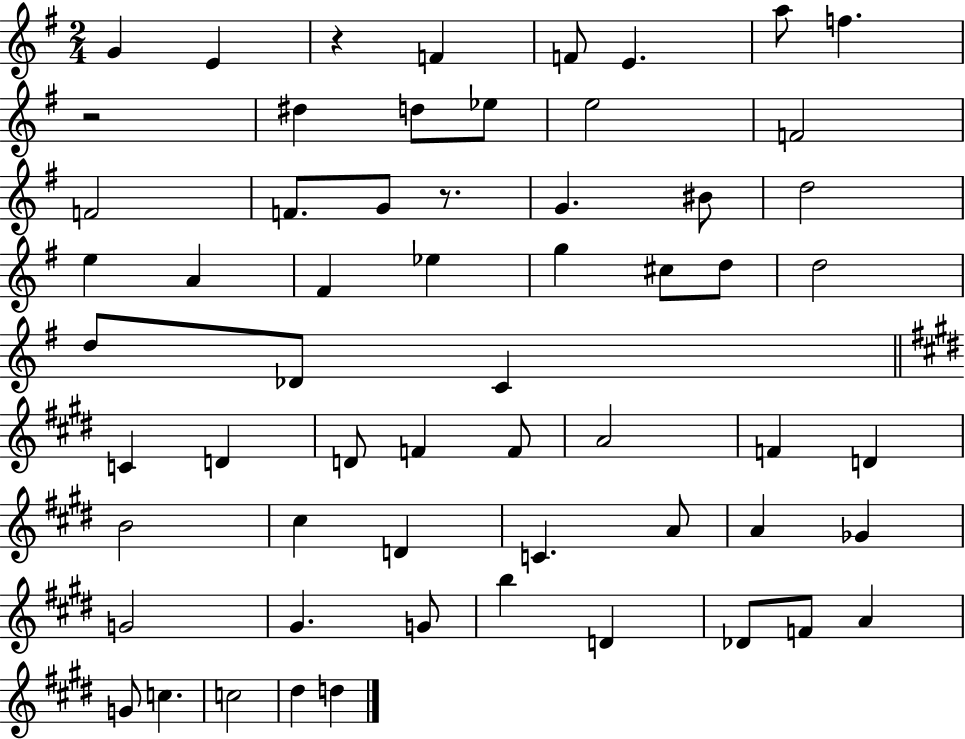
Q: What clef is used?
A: treble